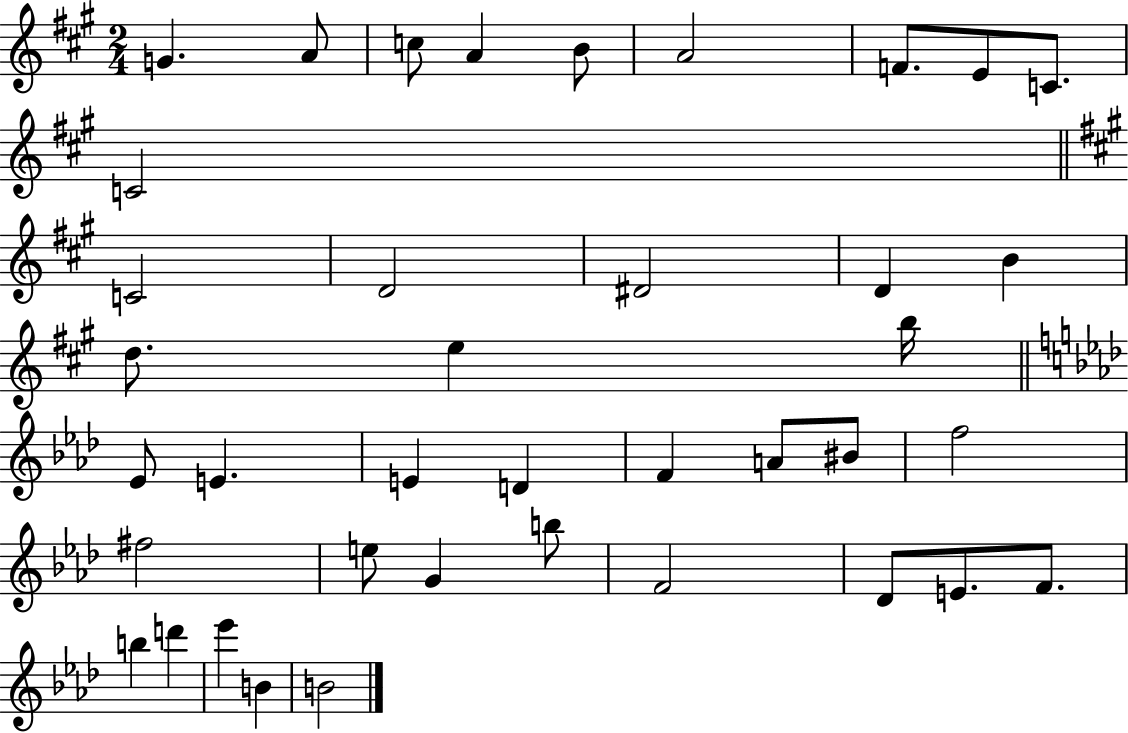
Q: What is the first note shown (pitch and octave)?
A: G4